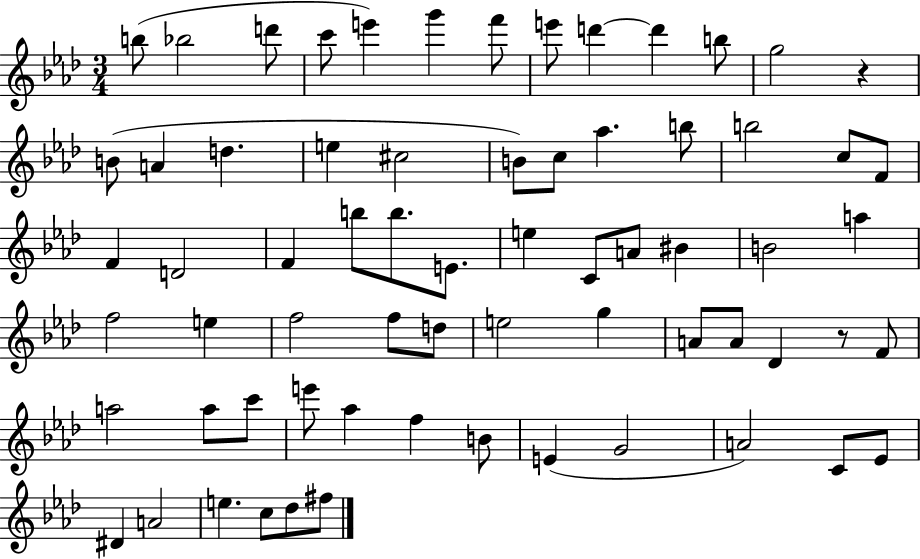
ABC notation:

X:1
T:
M:3/4
L:1/8
K:Ab
(=b _b4 =d' | c' =e'2) g'2 f' | =e' =d'2- =d'2 =b | g4 z2 |
(=B =A2 =d3 | =e2 ^c4 | =B) c a3 =b | =b4 c F |
F2 =D4 | F2 =b =b3/2 =E3/2 | =e2 C =A ^B2 | =B4 =a2 |
f4 =e2 | f4 f =d | =e4 g2 | =A =A D2 z F |
=a4 =a c' | =e' a2 f2 =B | (=E2 G4 | =A4) C E |
^D2 =A4 | =e3 c d ^f |]